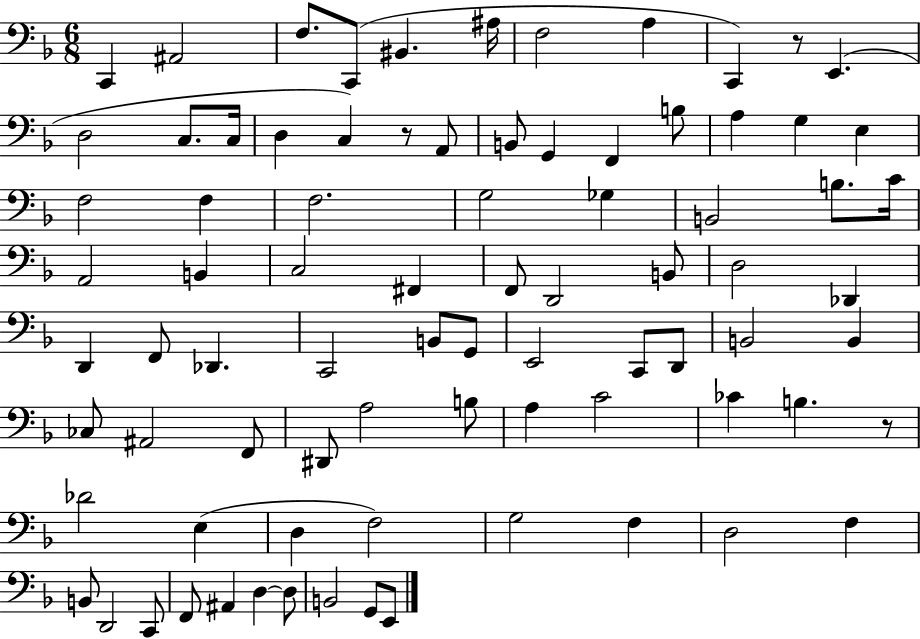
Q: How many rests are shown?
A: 3